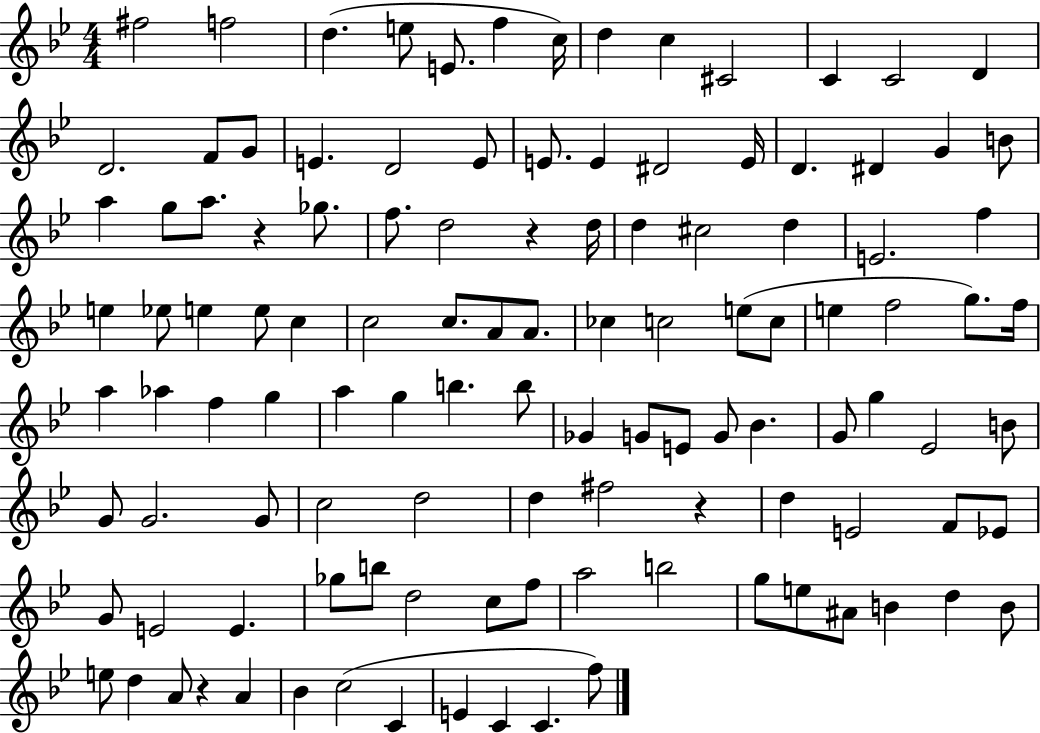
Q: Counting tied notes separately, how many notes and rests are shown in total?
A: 115